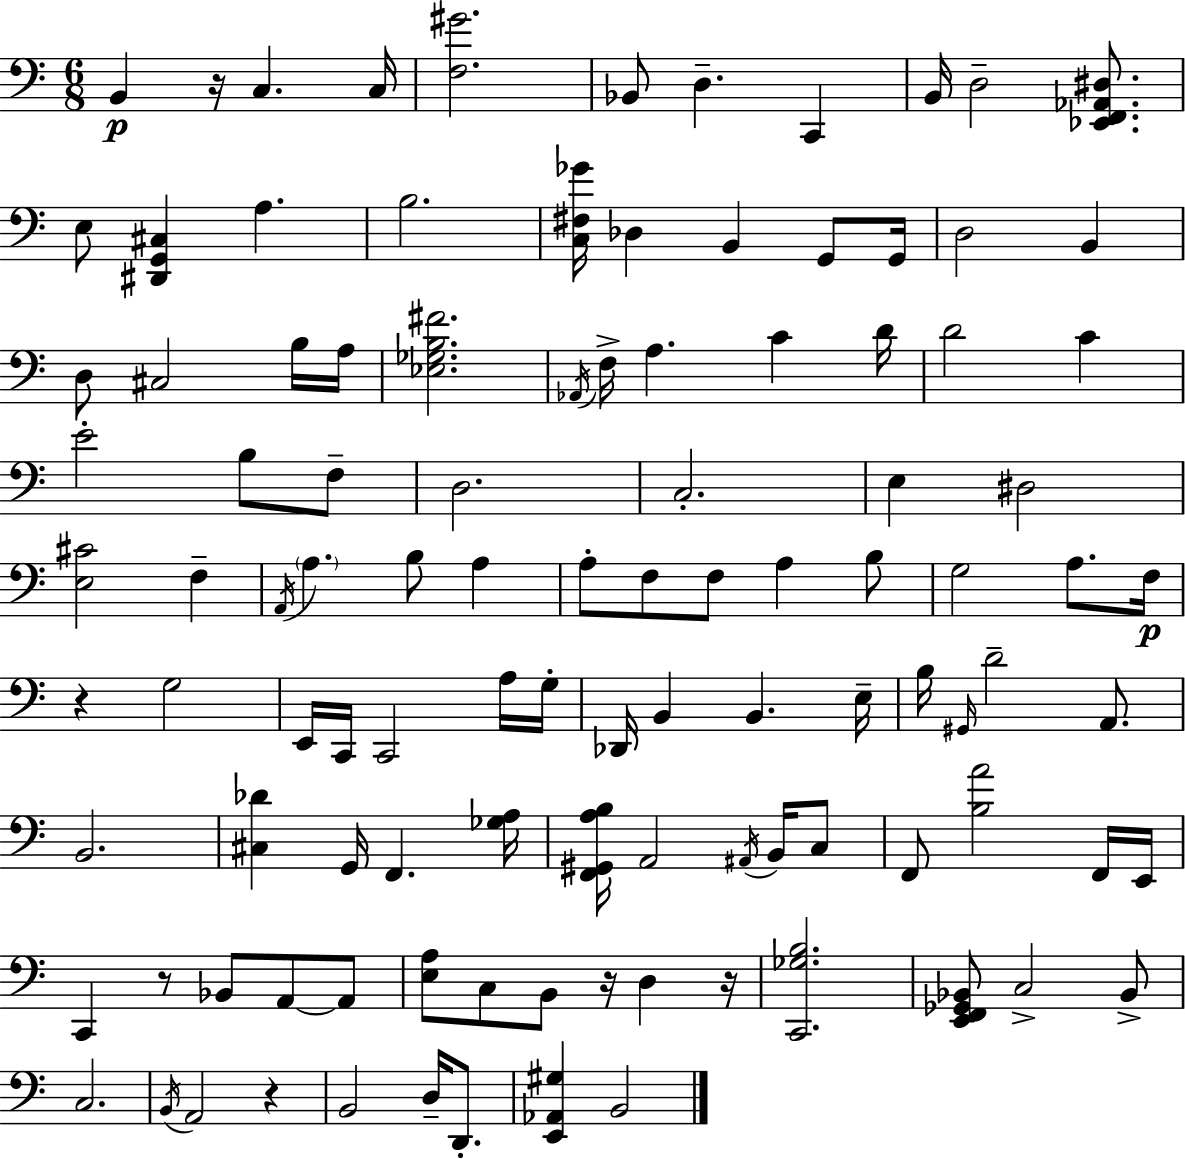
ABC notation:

X:1
T:
M:6/8
L:1/8
K:C clef=bass
!p!B,,2 z/2 C,3 C,/2 | [F,^G]6 | _B,, !tenuto!D,3 C,,2 | B,,/2 !tenuto!D,4 [_E,,F,,_A,,^D,]3/2 |
E, [^D,,G,,^C,]2 A,3 | B,6 | [C,^F,_G]/2 _D,2 B,,2 =G,, =G,,/2 | D,4 B,,2 |
D, ^C,4 B,/2 A,/2 | [_E,_G,B,^F]6 | {/_A,,/2} !accent!F,/2 =A,3 C2 D/2 | D4 C2 |
.E4 B, !tenuto!F, | D,6 | .C,6 | E,2 ^D,4 |
[E,^C]4 !tenuto!F,2 | {/A,,/2} A,3 B, A,2 | .A, F, F, A,2 B, | G,4 A,3/2 !p!F,/2 |
z2 G,4 | E,,/2 C,,/2 C,,4 A,/2 .G,/2 | _D,,/2 B,,2 B,,3 !tenuto!E,/2 | B,/2 {^G,,/2} !tenuto!D4 A,,3/2 |
B,,6 | [^C,_D]2 G,,/2 F,,3 [_G,A,]/2 | [F,,^G,,A,B,]/2 A,,4 {/^A,,/2} B,,/2 C, | F,, [B,A]4 F,,/2 E,,/2 |
C,,2 z _B,, A,,- A,, | [E,A,] C, B,, z/2 D,2 z/2 | [C,,_G,B,]6 | [E,,F,,_G,,_B,,] !accent!C,4 !accent!_B,, |
C,6 | {/B,,/2} A,,4 z2 | B,,4 !tenuto!D,/2 .D,,3/2 | [E,,_A,,^G,]2 B,,4 |]